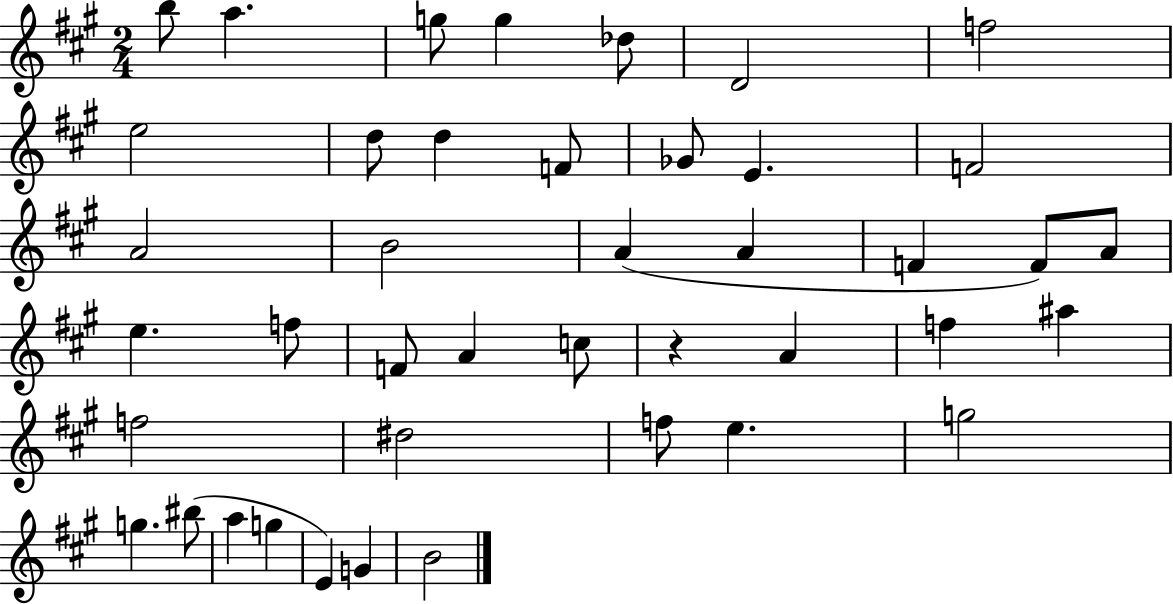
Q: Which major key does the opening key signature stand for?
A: A major